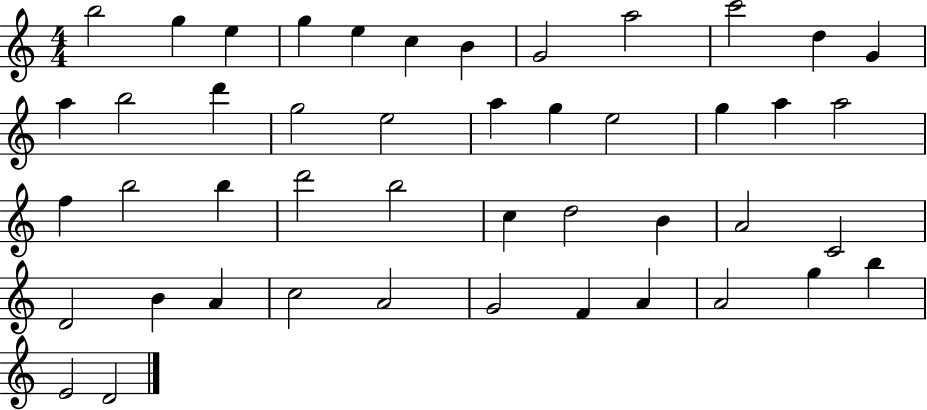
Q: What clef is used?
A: treble